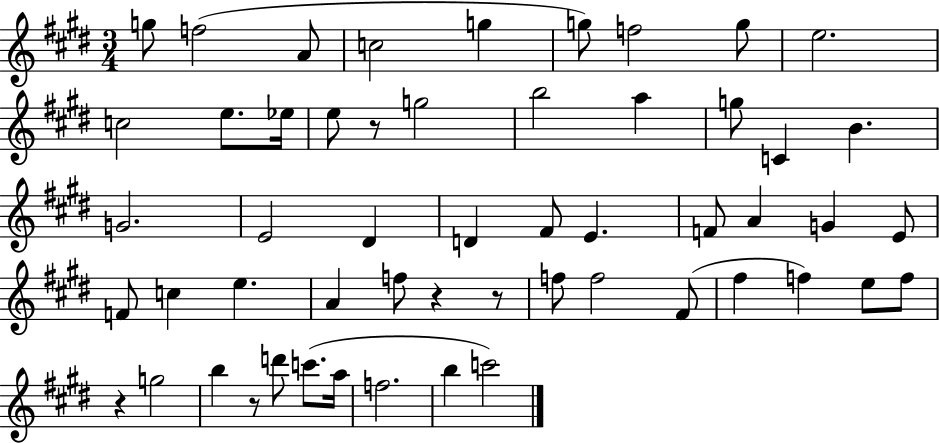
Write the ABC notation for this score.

X:1
T:
M:3/4
L:1/8
K:E
=g (=f4 A | =c4 =g2 | =g) =f4 =g | e6 |
=c4 e3/2 _e/2 | e z =g4 | b4 a2 | =g =C2 B3 |
=G6 | E4 D2 | =D2 F E3 | =F A2 =G2 E |
=F =c2 e3 | A2 =f z2 z | =f =f4 (^F | f2 =f2) e =f |
z2 =g4 | b2 z =d' (=c'3/2 a/2 | =f6 | b2 =c'4) |]